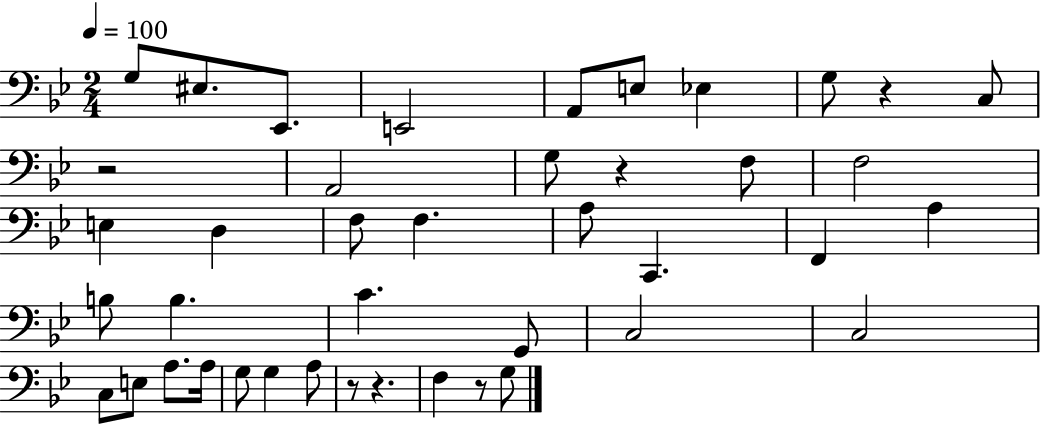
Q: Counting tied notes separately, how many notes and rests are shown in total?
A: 42